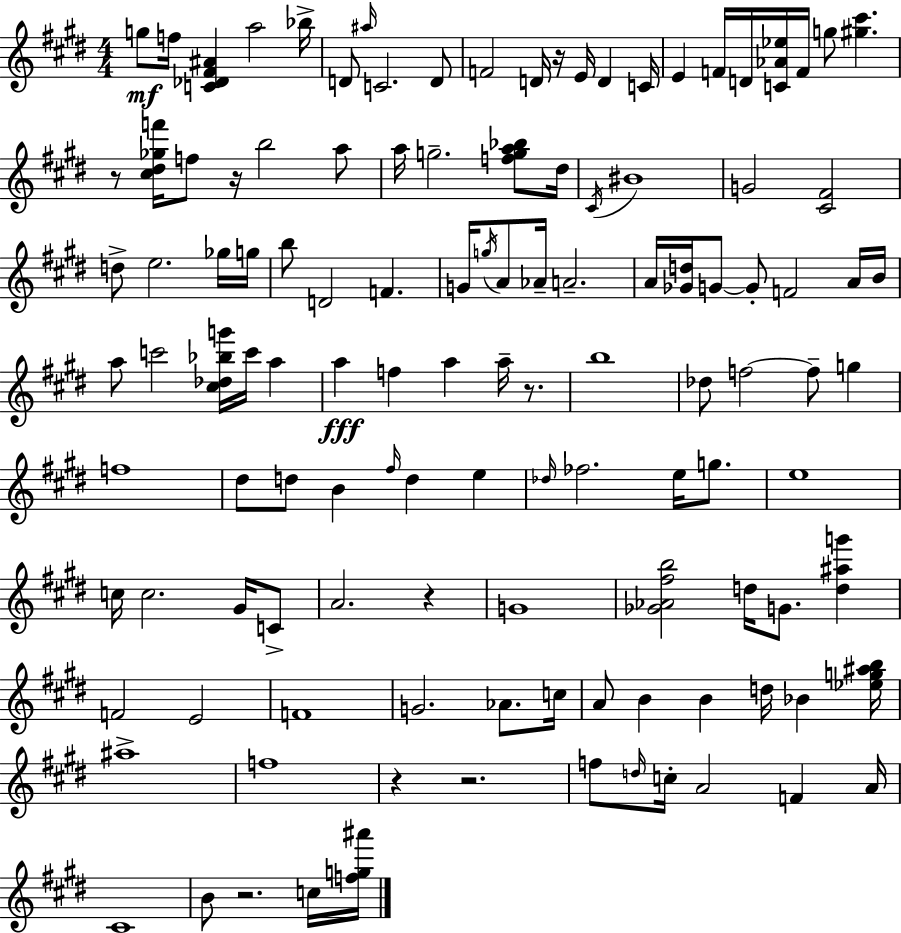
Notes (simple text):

G5/e F5/s [C4,Db4,F#4,A#4]/q A5/h Bb5/s D4/e {A#5/s} C4/h. D4/e F4/h D4/s R/s E4/s D4/q C4/s E4/q F4/s D4/s [C4,Ab4,Eb5]/s F4/s G5/e [G#5,C#6]/q. R/e [C#5,D#5,Gb5,F6]/s F5/e R/s B5/h A5/e A5/s G5/h. [F5,G5,A5,Bb5]/e D#5/s {C#4/s} B#4/w G4/h [C#4,F#4]/h D5/e E5/h. Gb5/s G5/s B5/e D4/h F4/q. G4/s {G5/s} A4/e Ab4/s A4/h. A4/s [Gb4,D5]/s G4/e G4/e F4/h A4/s B4/s A5/e C6/h [C#5,Db5,Bb5,G6]/s C6/s A5/q A5/q F5/q A5/q A5/s R/e. B5/w Db5/e F5/h F5/e G5/q F5/w D#5/e D5/e B4/q {F#5/s} D5/q E5/q {Db5/s} Fb5/h. E5/s G5/e. E5/w C5/s C5/h. G#4/s C4/e A4/h. R/q G4/w [Gb4,Ab4,F#5,B5]/h D5/s G4/e. [D5,A#5,G6]/q F4/h E4/h F4/w G4/h. Ab4/e. C5/s A4/e B4/q B4/q D5/s Bb4/q [Eb5,G5,A#5,B5]/s A#5/w F5/w R/q R/h. F5/e {D5/s} C5/s A4/h F4/q A4/s C#4/w B4/e R/h. C5/s [F5,G5,A#6]/s